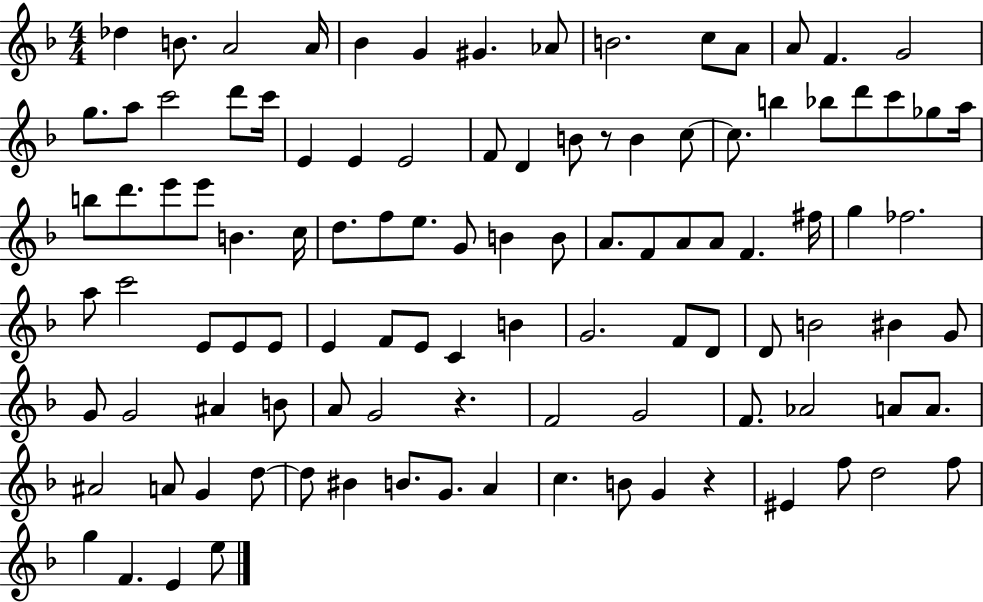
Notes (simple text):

Db5/q B4/e. A4/h A4/s Bb4/q G4/q G#4/q. Ab4/e B4/h. C5/e A4/e A4/e F4/q. G4/h G5/e. A5/e C6/h D6/e C6/s E4/q E4/q E4/h F4/e D4/q B4/e R/e B4/q C5/e C5/e. B5/q Bb5/e D6/e C6/e Gb5/e A5/s B5/e D6/e. E6/e E6/e B4/q. C5/s D5/e. F5/e E5/e. G4/e B4/q B4/e A4/e. F4/e A4/e A4/e F4/q. F#5/s G5/q Fb5/h. A5/e C6/h E4/e E4/e E4/e E4/q F4/e E4/e C4/q B4/q G4/h. F4/e D4/e D4/e B4/h B#4/q G4/e G4/e G4/h A#4/q B4/e A4/e G4/h R/q. F4/h G4/h F4/e. Ab4/h A4/e A4/e. A#4/h A4/e G4/q D5/e D5/e B#4/q B4/e. G4/e. A4/q C5/q. B4/e G4/q R/q E#4/q F5/e D5/h F5/e G5/q F4/q. E4/q E5/e